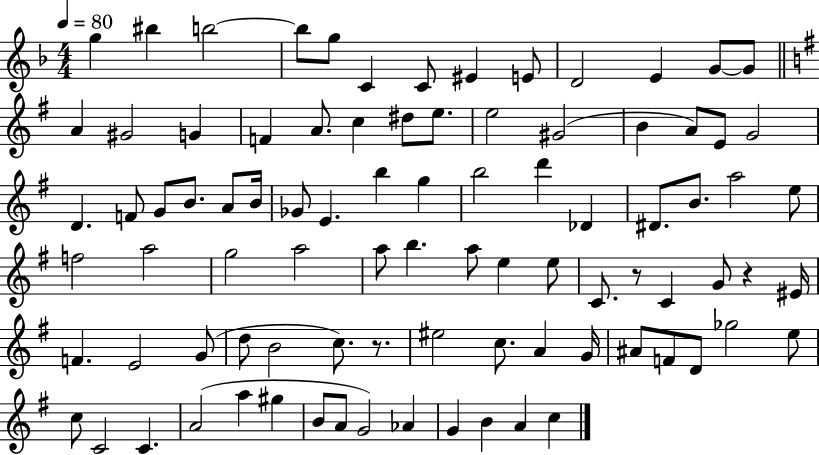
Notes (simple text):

G5/q B#5/q B5/h B5/e G5/e C4/q C4/e E#4/q E4/e D4/h E4/q G4/e G4/e A4/q G#4/h G4/q F4/q A4/e. C5/q D#5/e E5/e. E5/h G#4/h B4/q A4/e E4/e G4/h D4/q. F4/e G4/e B4/e. A4/e B4/s Gb4/e E4/q. B5/q G5/q B5/h D6/q Db4/q D#4/e. B4/e. A5/h E5/e F5/h A5/h G5/h A5/h A5/e B5/q. A5/e E5/q E5/e C4/e. R/e C4/q G4/e R/q E#4/s F4/q. E4/h G4/e D5/e B4/h C5/e. R/e. E#5/h C5/e. A4/q G4/s A#4/e F4/e D4/e Gb5/h E5/e C5/e C4/h C4/q. A4/h A5/q G#5/q B4/e A4/e G4/h Ab4/q G4/q B4/q A4/q C5/q